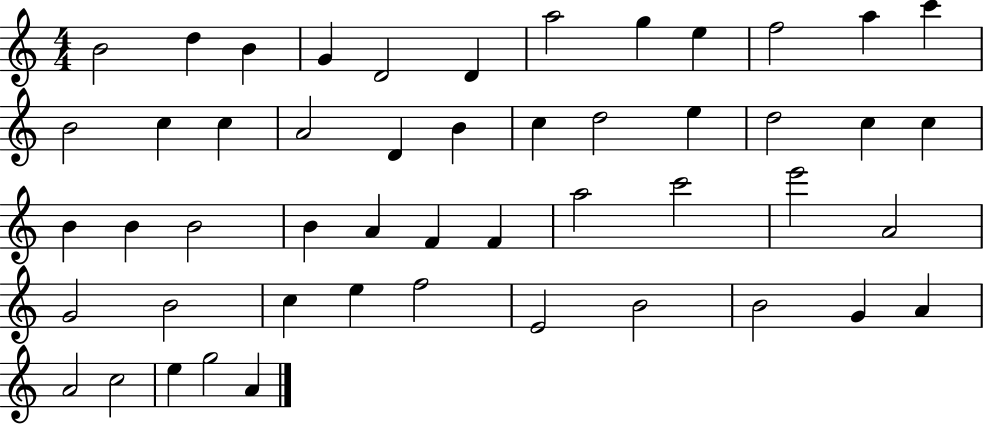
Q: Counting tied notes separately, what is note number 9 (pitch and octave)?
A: E5